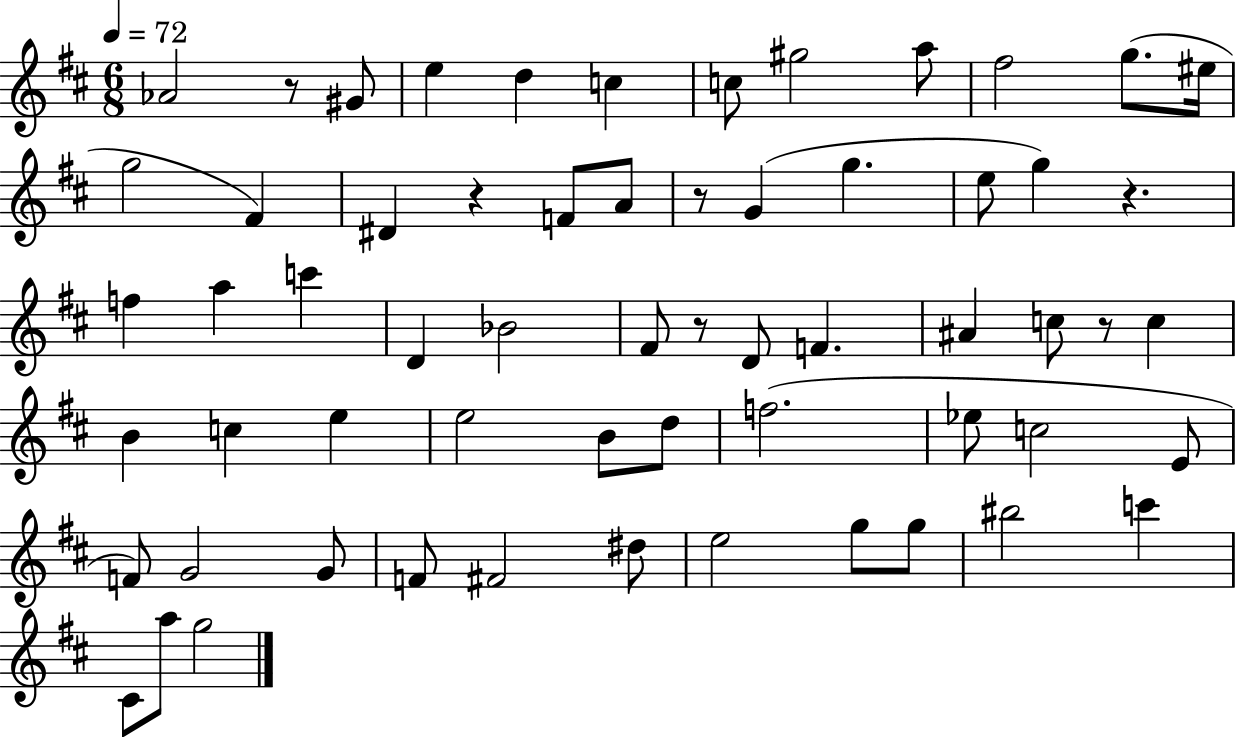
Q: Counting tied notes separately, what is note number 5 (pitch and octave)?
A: C5